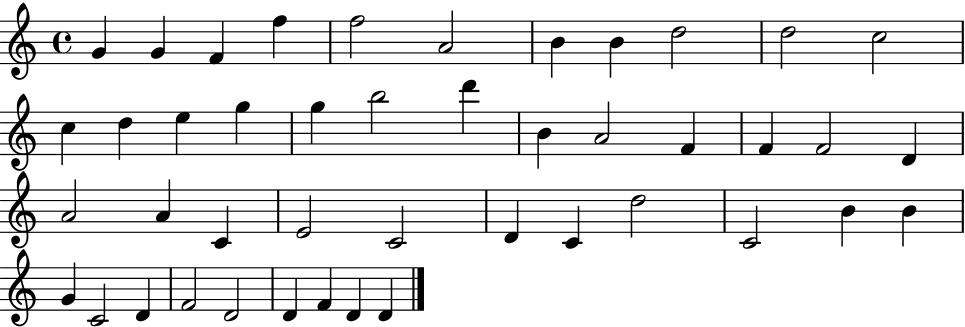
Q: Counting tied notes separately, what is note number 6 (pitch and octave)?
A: A4